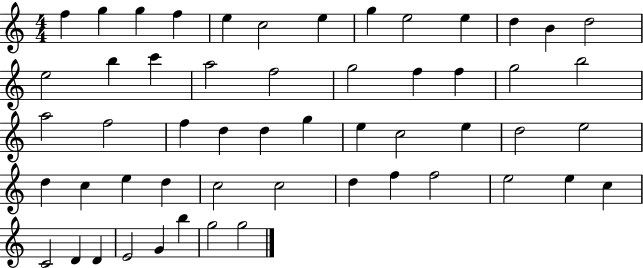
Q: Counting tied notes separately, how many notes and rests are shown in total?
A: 54